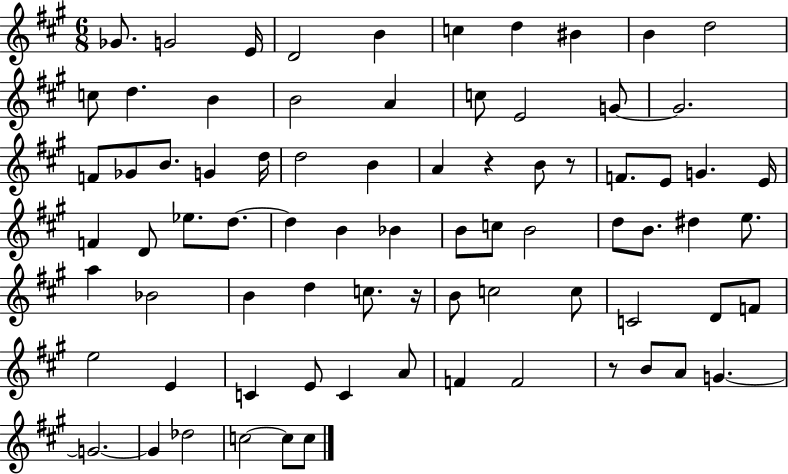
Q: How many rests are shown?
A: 4